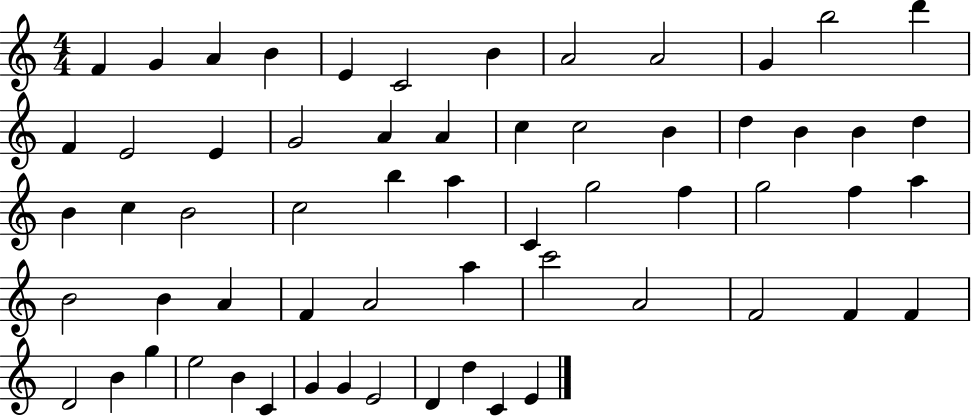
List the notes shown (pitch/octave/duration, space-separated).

F4/q G4/q A4/q B4/q E4/q C4/h B4/q A4/h A4/h G4/q B5/h D6/q F4/q E4/h E4/q G4/h A4/q A4/q C5/q C5/h B4/q D5/q B4/q B4/q D5/q B4/q C5/q B4/h C5/h B5/q A5/q C4/q G5/h F5/q G5/h F5/q A5/q B4/h B4/q A4/q F4/q A4/h A5/q C6/h A4/h F4/h F4/q F4/q D4/h B4/q G5/q E5/h B4/q C4/q G4/q G4/q E4/h D4/q D5/q C4/q E4/q